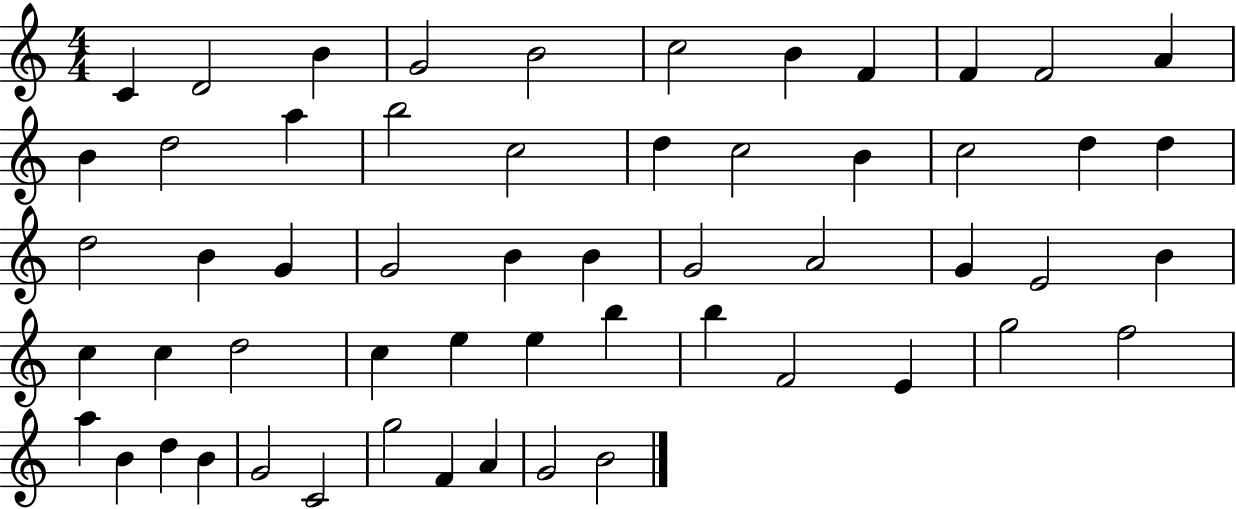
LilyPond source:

{
  \clef treble
  \numericTimeSignature
  \time 4/4
  \key c \major
  c'4 d'2 b'4 | g'2 b'2 | c''2 b'4 f'4 | f'4 f'2 a'4 | \break b'4 d''2 a''4 | b''2 c''2 | d''4 c''2 b'4 | c''2 d''4 d''4 | \break d''2 b'4 g'4 | g'2 b'4 b'4 | g'2 a'2 | g'4 e'2 b'4 | \break c''4 c''4 d''2 | c''4 e''4 e''4 b''4 | b''4 f'2 e'4 | g''2 f''2 | \break a''4 b'4 d''4 b'4 | g'2 c'2 | g''2 f'4 a'4 | g'2 b'2 | \break \bar "|."
}